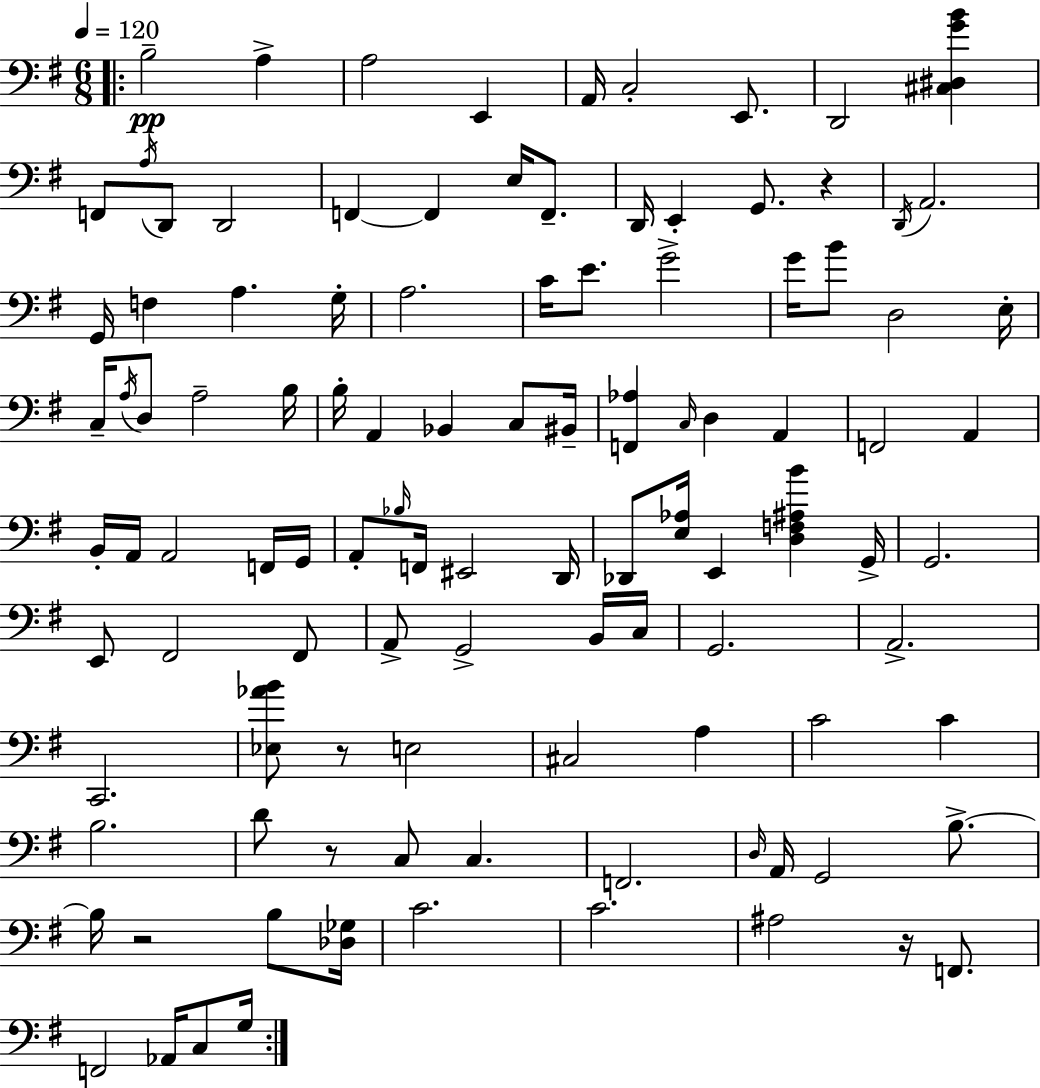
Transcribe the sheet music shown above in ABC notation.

X:1
T:
M:6/8
L:1/8
Q:1/4=120
K:G clef=bass
|: !pp!!tenuto!B,4 !accent!A,2 | A,4 E,,2 | A,,/2 .C,4 E,,3/2 | D,,4 [^C,^D,GB]2 |
=F,, {/A,/2} D,, D,,4 | =F,,2- =F,,2 E,/2 !tenuto!=F,,3/2 | D,,/2 .E,,2 G,,3/2 z2 | {/D,,/2} A,,6 |
G,,/2 =F,2 A,3 .G,/2 | A,6 | C/2 E3/2 !accent!G4 | G/2 B D,4 .E,/2 |
!tenuto!C,/2 {/A,/2} D, !tenuto!A,4 B,/2 | .B,/2 A,,2 _B,,2 C, !tenuto!^B,,/2 | [=F,,_A,]2 {C,/2} D,2 =A,,2 | =F,,4 A,,2 |
.B,,/2 A,,/2 A,,4 =F,,/2 G,,/2 | .A,, {_B,/2} =F,,/2 ^E,,4 D,,/2 | _D,, [E,_A,]/2 E,,2 [=D,=F,^A,B]2 !accent!G,,/2 | G,,6 |
E,, F,,4 F,, | !accent!A,, !accent!G,,4 B,,/2 C,/2 | G,,6 | !accent!A,,6 |
C,,6 | [_E,_AB] z =E,4 | ^C,4 A,2 | C4 C2 |
B,6 | D z C, C,3 | =F,,6 | {D,/2} A,,/2 G,,4 !accent!B,3/2- |
B,/2 z4 B, [_D,_G,]/2 | C6 | C6 | ^A,4 z/2 =F,,3/2 |
=F,,4 _A,,/2 C, G,/2 :|